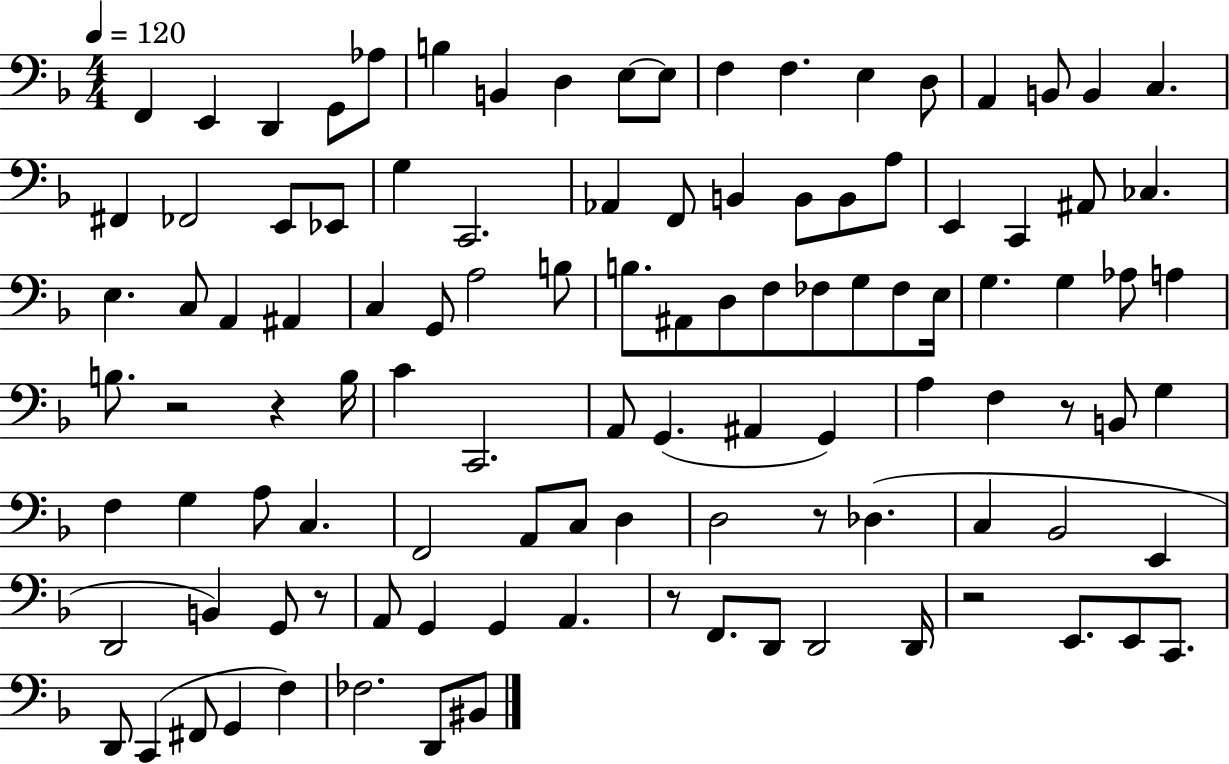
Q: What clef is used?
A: bass